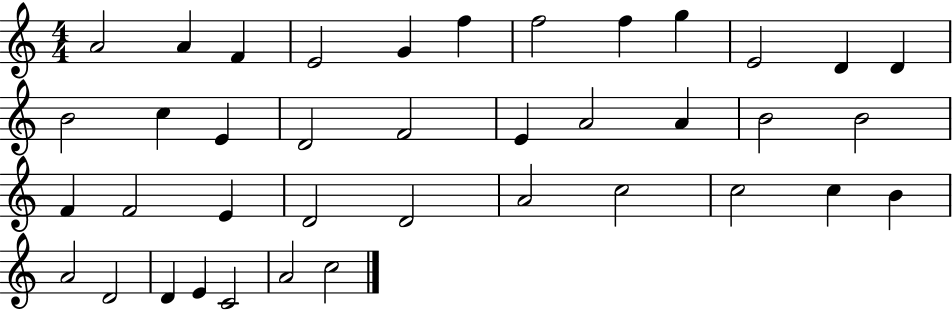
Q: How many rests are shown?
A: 0